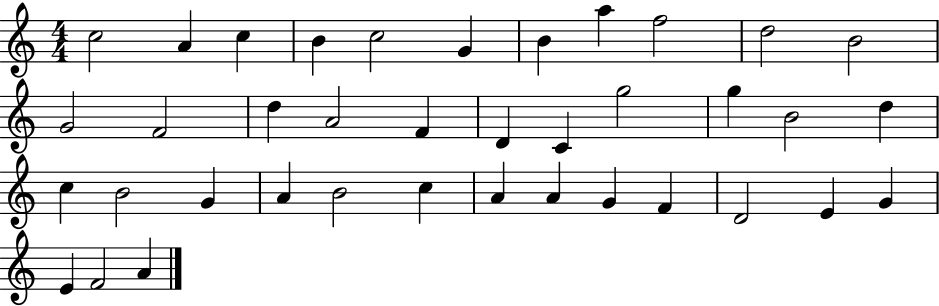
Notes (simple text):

C5/h A4/q C5/q B4/q C5/h G4/q B4/q A5/q F5/h D5/h B4/h G4/h F4/h D5/q A4/h F4/q D4/q C4/q G5/h G5/q B4/h D5/q C5/q B4/h G4/q A4/q B4/h C5/q A4/q A4/q G4/q F4/q D4/h E4/q G4/q E4/q F4/h A4/q